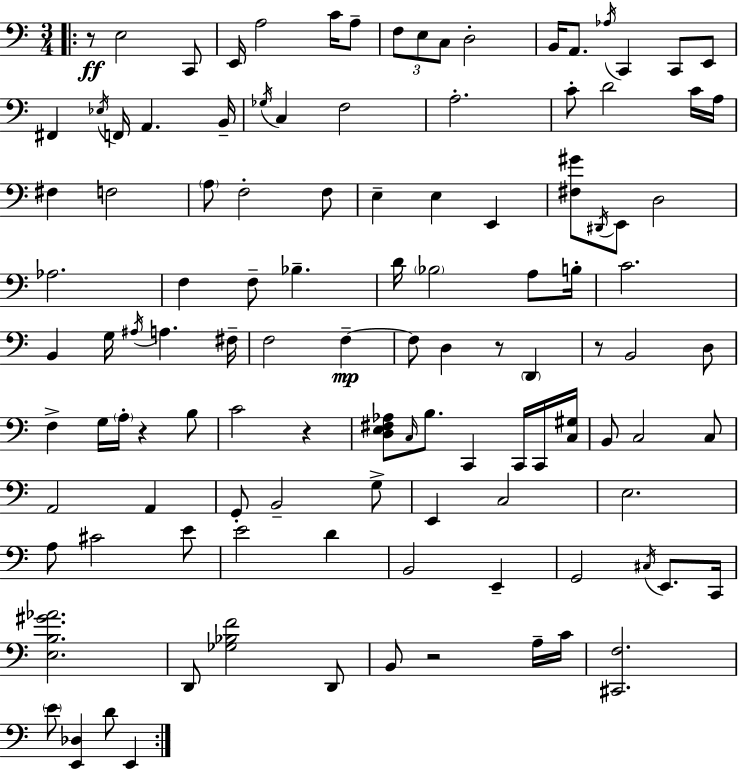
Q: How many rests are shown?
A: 6